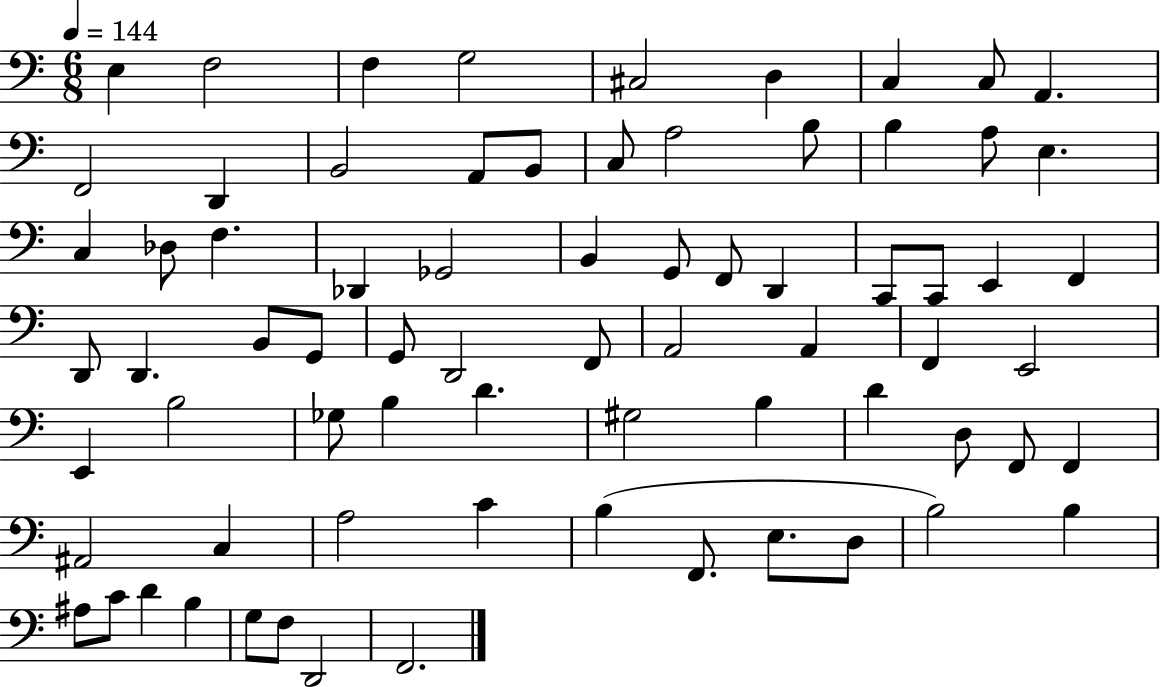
E3/q F3/h F3/q G3/h C#3/h D3/q C3/q C3/e A2/q. F2/h D2/q B2/h A2/e B2/e C3/e A3/h B3/e B3/q A3/e E3/q. C3/q Db3/e F3/q. Db2/q Gb2/h B2/q G2/e F2/e D2/q C2/e C2/e E2/q F2/q D2/e D2/q. B2/e G2/e G2/e D2/h F2/e A2/h A2/q F2/q E2/h E2/q B3/h Gb3/e B3/q D4/q. G#3/h B3/q D4/q D3/e F2/e F2/q A#2/h C3/q A3/h C4/q B3/q F2/e. E3/e. D3/e B3/h B3/q A#3/e C4/e D4/q B3/q G3/e F3/e D2/h F2/h.